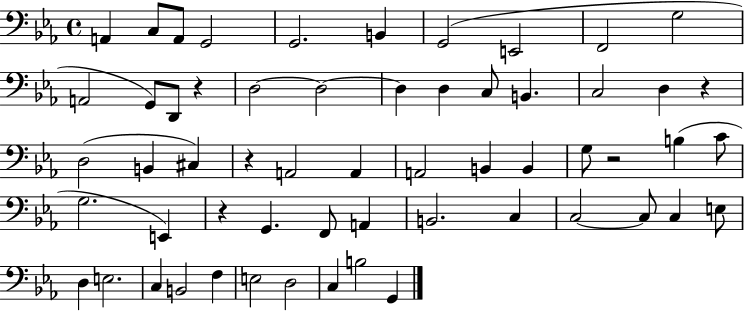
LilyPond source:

{
  \clef bass
  \time 4/4
  \defaultTimeSignature
  \key ees \major
  a,4 c8 a,8 g,2 | g,2. b,4 | g,2( e,2 | f,2 g2 | \break a,2 g,8) d,8 r4 | d2~ d2~ | d4 d4 c8 b,4. | c2 d4 r4 | \break d2( b,4 cis4) | r4 a,2 a,4 | a,2 b,4 b,4 | g8 r2 b4( c'8 | \break g2. e,4) | r4 g,4. f,8 a,4 | b,2. c4 | c2~ c8 c4 e8 | \break d4 e2. | c4 b,2 f4 | e2 d2 | c4 b2 g,4 | \break \bar "|."
}